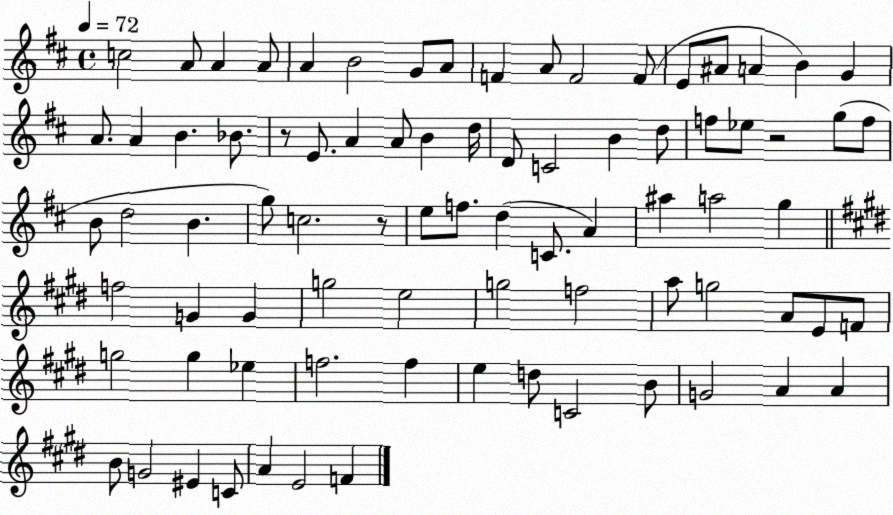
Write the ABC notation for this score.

X:1
T:
M:C
L:1/8
Q:1/4=72
K:D
=c4 A A2 A | A2 B4 G A | =F2 A =F4 (=F | E ^A =A2 B2) G2 |
A3/2 A2 B3 _B3/2 | z E3/2 A2 A B2 d/2 | D =C4 B2 d | =f _e z4 (g =f |
B d4 B3 | g) =c6 z | e =f3/2 (d2 =C3/2 A2) | ^a2 =a4 g2 ||
K:E
=f4 =G2 =G2 | =g4 e4 | =g4 =f4 | a =g4 A E =F |
=g4 =g2 _e2 | =f6 =f2 | e2 =d =C4 B | =G4 A2 A2 |
B =G4 ^E2 =C | A2 E4 =F2 |]